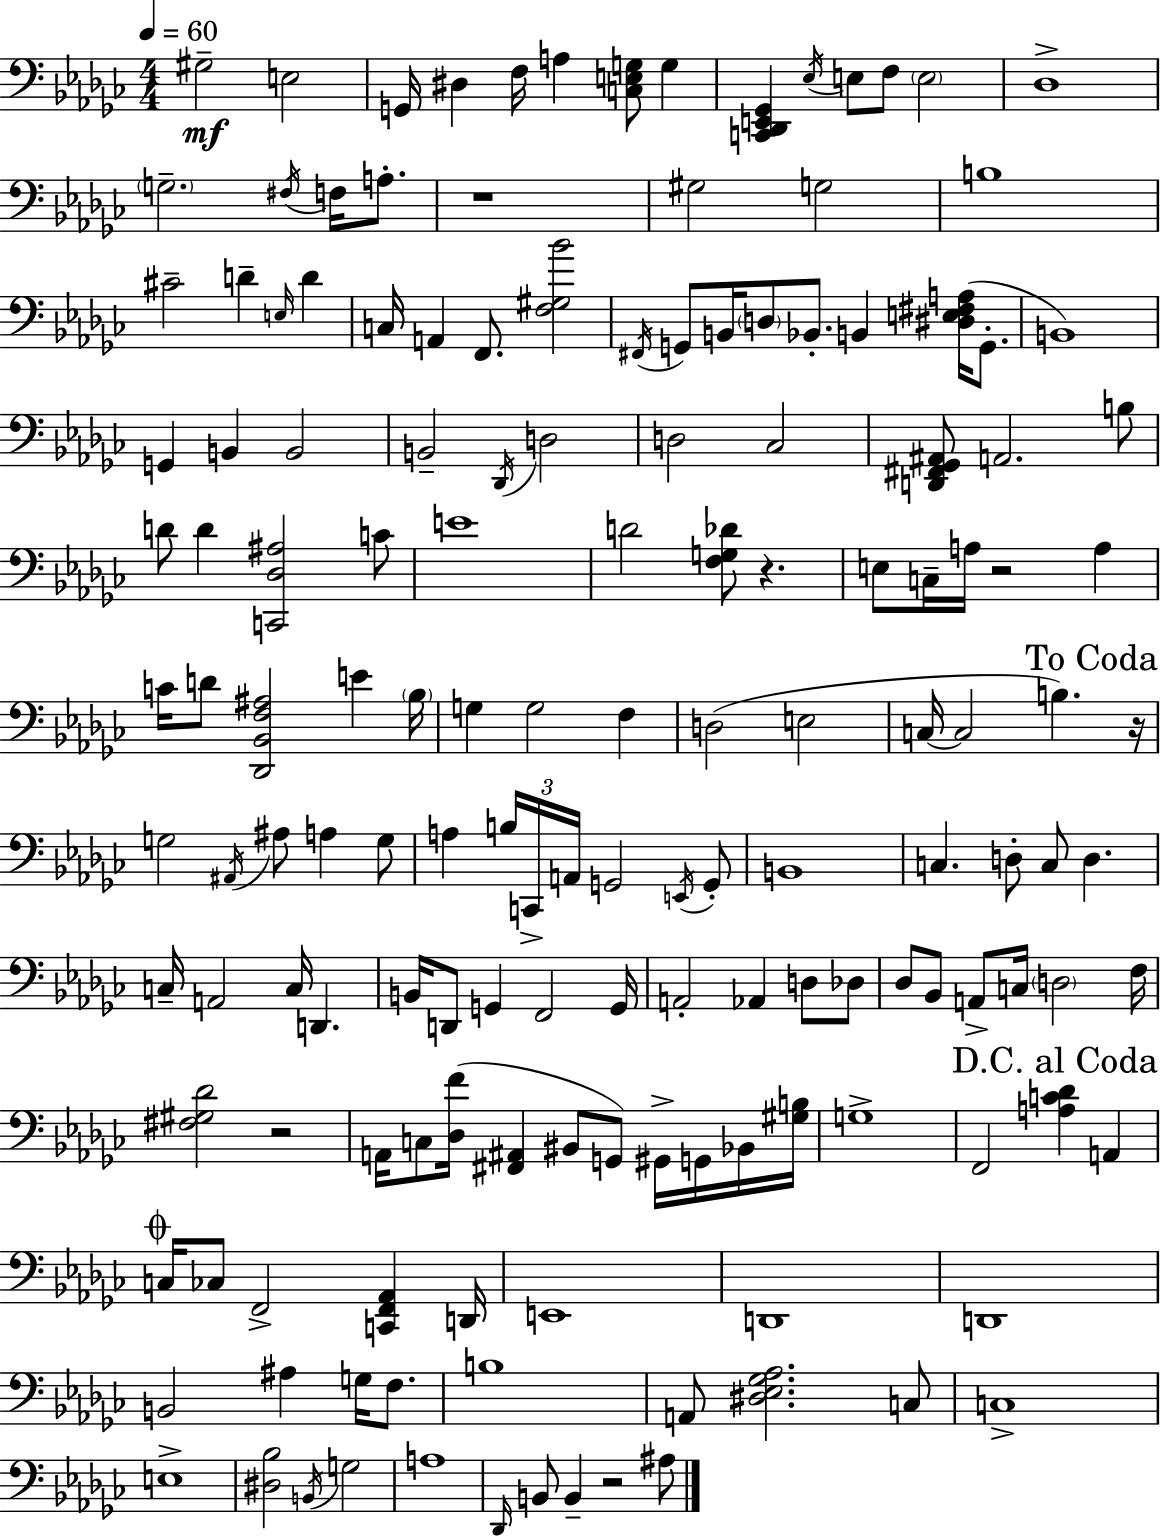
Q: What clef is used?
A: bass